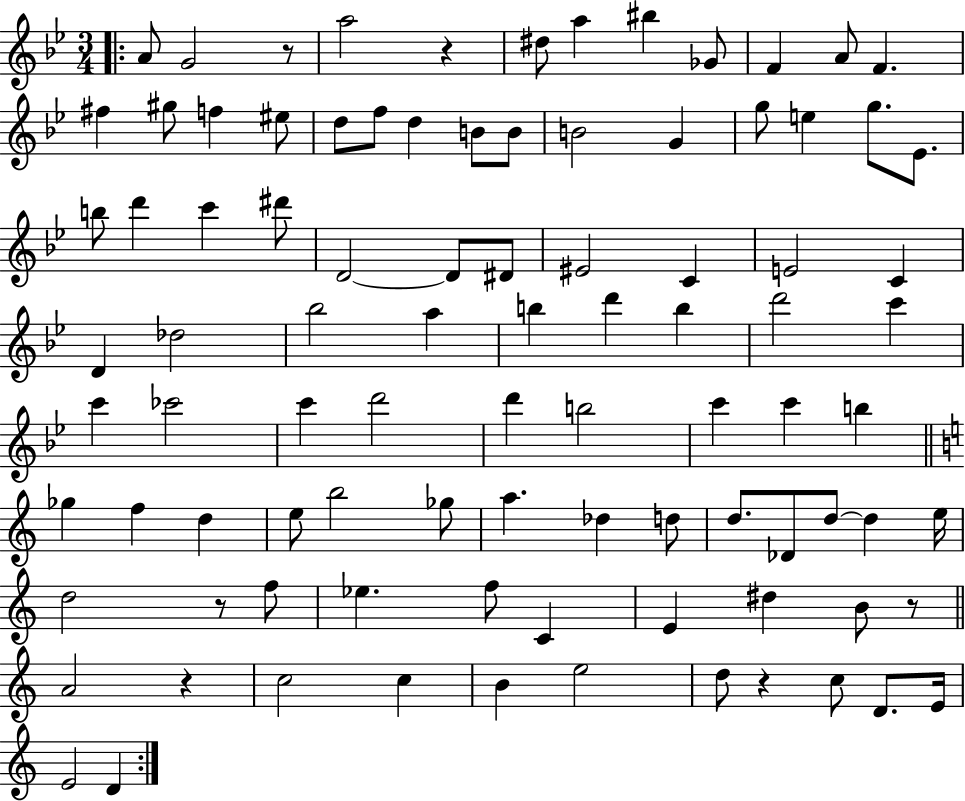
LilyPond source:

{
  \clef treble
  \numericTimeSignature
  \time 3/4
  \key bes \major
  \repeat volta 2 { \bar ".|:" a'8 g'2 r8 | a''2 r4 | dis''8 a''4 bis''4 ges'8 | f'4 a'8 f'4. | \break fis''4 gis''8 f''4 eis''8 | d''8 f''8 d''4 b'8 b'8 | b'2 g'4 | g''8 e''4 g''8. ees'8. | \break b''8 d'''4 c'''4 dis'''8 | d'2~ d'8 dis'8 | eis'2 c'4 | e'2 c'4 | \break d'4 des''2 | bes''2 a''4 | b''4 d'''4 b''4 | d'''2 c'''4 | \break c'''4 ces'''2 | c'''4 d'''2 | d'''4 b''2 | c'''4 c'''4 b''4 | \break \bar "||" \break \key a \minor ges''4 f''4 d''4 | e''8 b''2 ges''8 | a''4. des''4 d''8 | d''8. des'8 d''8~ d''4 e''16 | \break d''2 r8 f''8 | ees''4. f''8 c'4 | e'4 dis''4 b'8 r8 | \bar "||" \break \key c \major a'2 r4 | c''2 c''4 | b'4 e''2 | d''8 r4 c''8 d'8. e'16 | \break e'2 d'4 | }
}